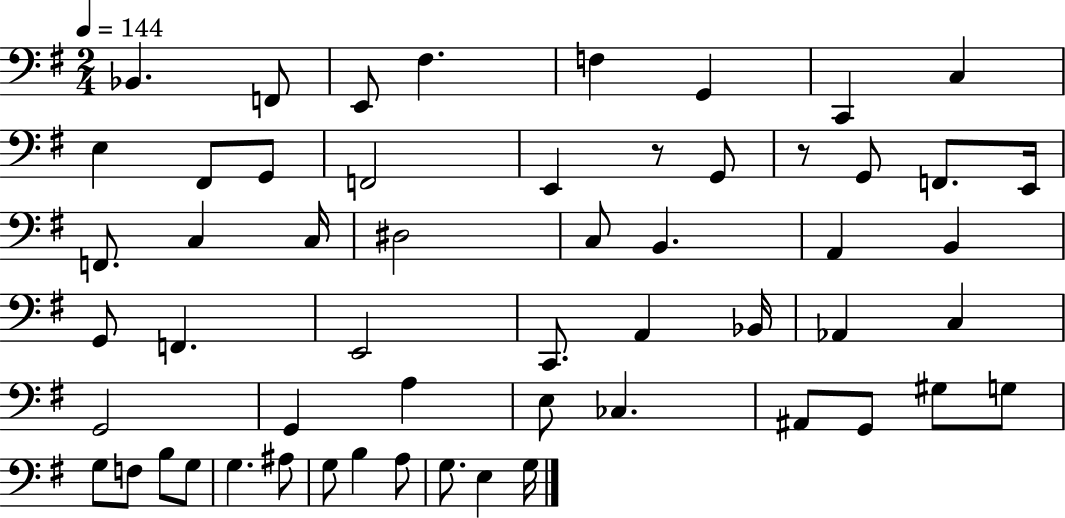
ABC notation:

X:1
T:
M:2/4
L:1/8
Q:1/4=144
K:G clef=bass
_B,,3 =F,, | E,, F,3 | =F,2 G,,2 | C,,2 C,2 |
E,2 F,, G,, | =F,,4 | E,,2 z G,, | z G,, =F,,3/2 E,,/2 |
=F,,3/2 C,2 C,/2 | ^D,4 | C, B,,3 | A,,2 B,,2 |
G,, =F,,3 | E,,4 | C,,3/2 A,,2 _B,,/2 | _A,,2 C,2 |
G,,4 | G,,2 A,2 | E, _C,3 | ^A,, G,, ^G, =G, |
G, =F, B, G, | G,3 ^A, | G, B,2 A, | G,3/2 E,2 G,/2 |]